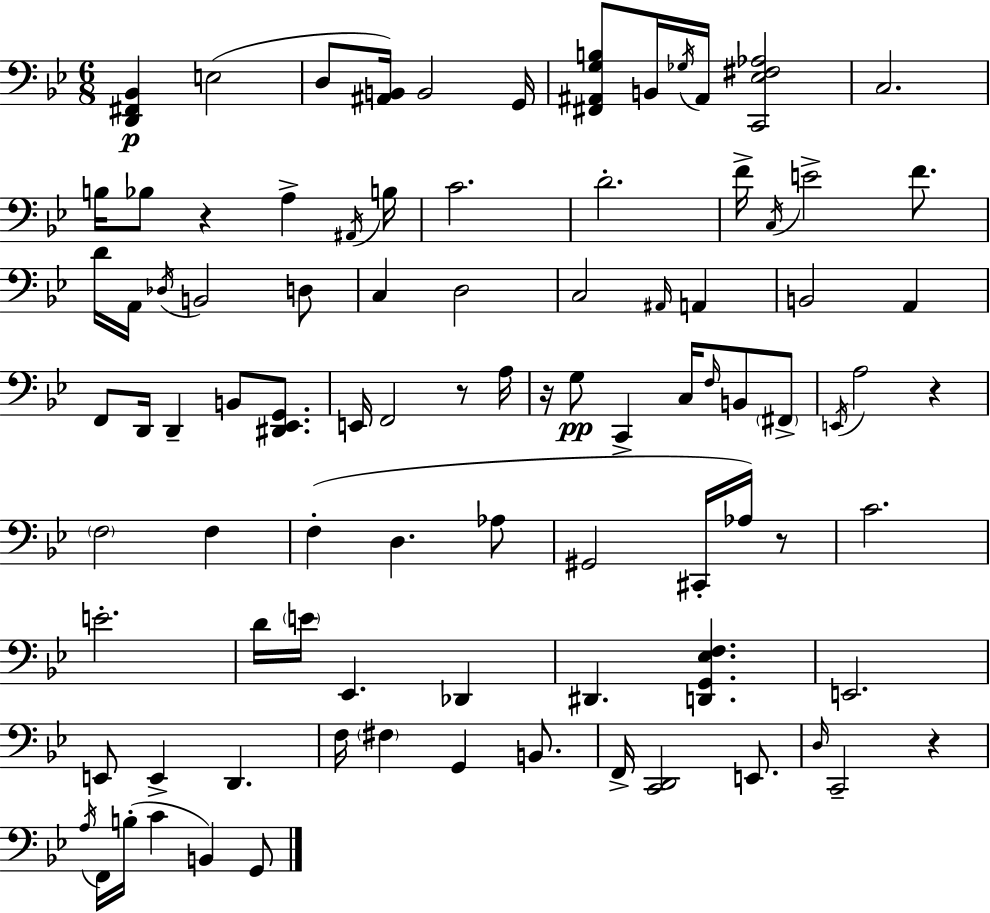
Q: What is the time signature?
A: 6/8